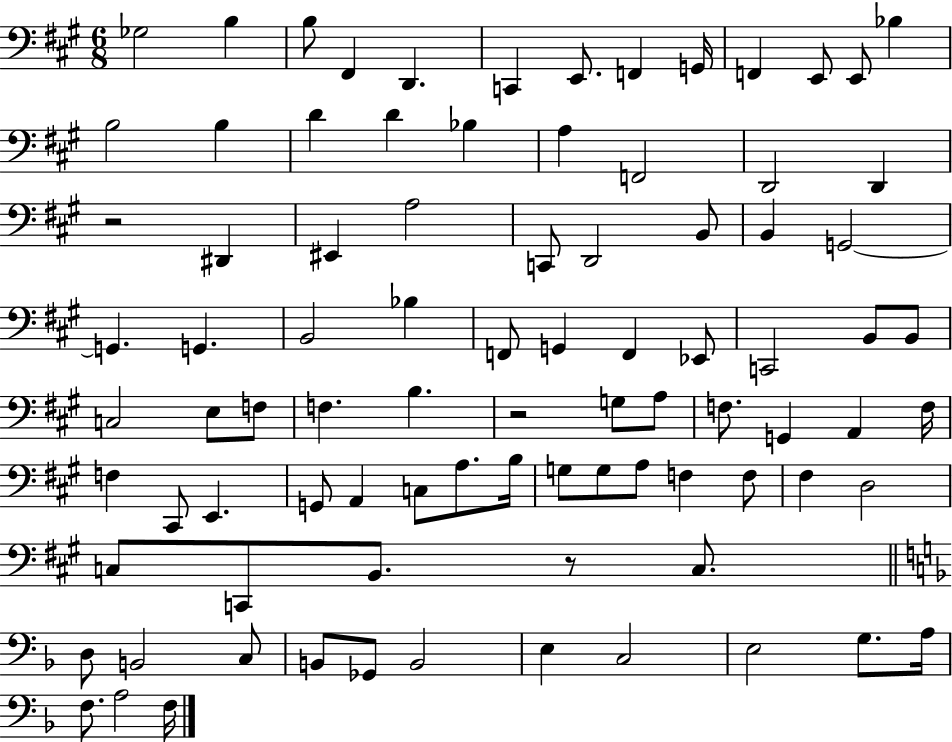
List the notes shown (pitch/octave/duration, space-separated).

Gb3/h B3/q B3/e F#2/q D2/q. C2/q E2/e. F2/q G2/s F2/q E2/e E2/e Bb3/q B3/h B3/q D4/q D4/q Bb3/q A3/q F2/h D2/h D2/q R/h D#2/q E#2/q A3/h C2/e D2/h B2/e B2/q G2/h G2/q. G2/q. B2/h Bb3/q F2/e G2/q F2/q Eb2/e C2/h B2/e B2/e C3/h E3/e F3/e F3/q. B3/q. R/h G3/e A3/e F3/e. G2/q A2/q F3/s F3/q C#2/e E2/q. G2/e A2/q C3/e A3/e. B3/s G3/e G3/e A3/e F3/q F3/e F#3/q D3/h C3/e C2/e B2/e. R/e C3/e. D3/e B2/h C3/e B2/e Gb2/e B2/h E3/q C3/h E3/h G3/e. A3/s F3/e. A3/h F3/s